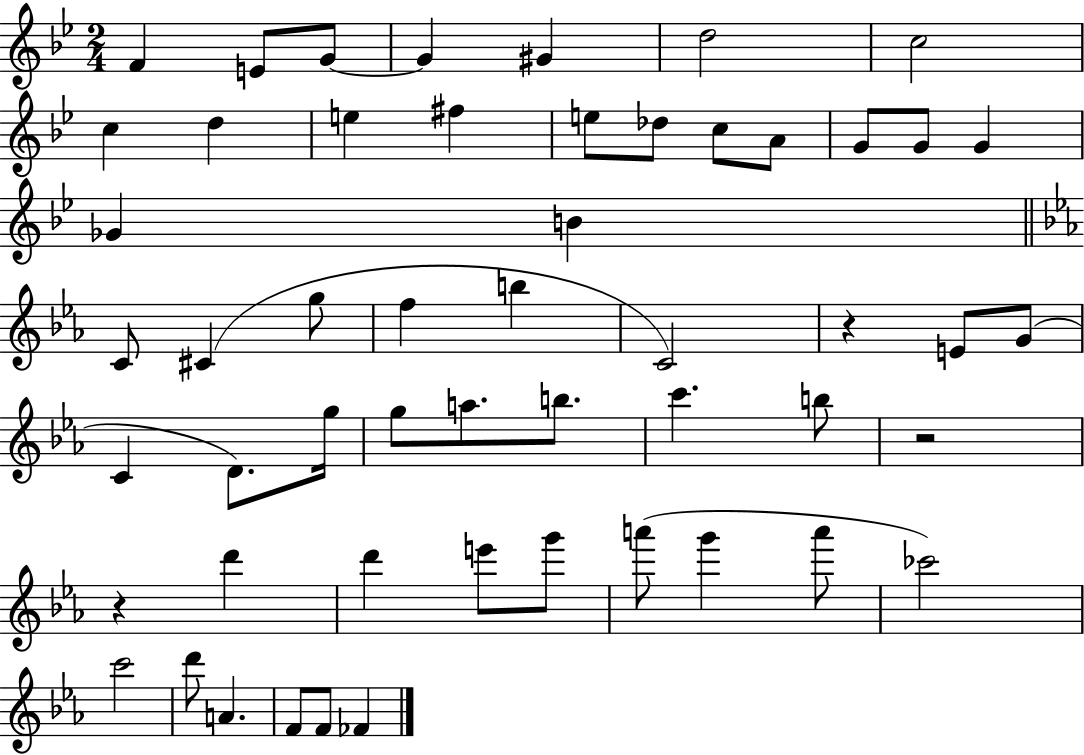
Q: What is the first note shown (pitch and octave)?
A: F4